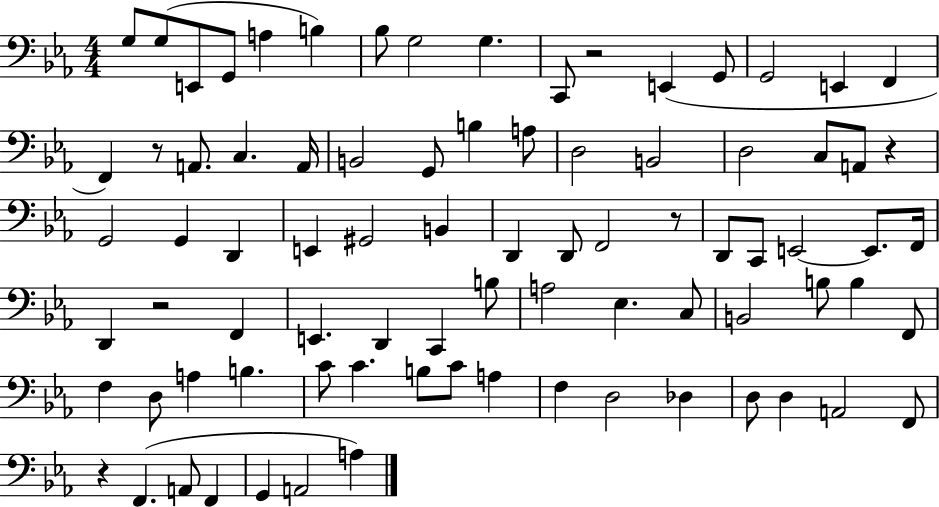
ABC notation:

X:1
T:
M:4/4
L:1/8
K:Eb clef=bass
G, (G, =E,, G,, =A,2 =B,2) | B, G,4 G,3 | C,, z4 (=E,,2 G,, | G,,4 =E,,2 F,,2 |
F,,2) z =A,,3/2 C,3 =A,,/2 | =B,,4 G,, =B,2 =A, | D,4 =B,,4 | D,4 C, =A,, z2 |
G,,4 G,,2 D,,2 | =E,,2 ^G,,4 =B,,2 | D,,2 D,, F,,4 z | D,, C,, =E,,4- =E,,3/2 F,,/2 |
D,,2 z4 F,,2 | =E,,3 D,,2 C,,2 =B, | =A,4 E,3 C, | =B,,4 =B, =B,2 F,, |
F,2 D, =A,2 =B,3 | C C3 =B, C =A,2 | F,2 D,4 _D,2 | D, D,2 =A,,4 F,, |
z2 (F,,3 =A,, F,,2 | G,,2 =A,,4 =A,2) |]